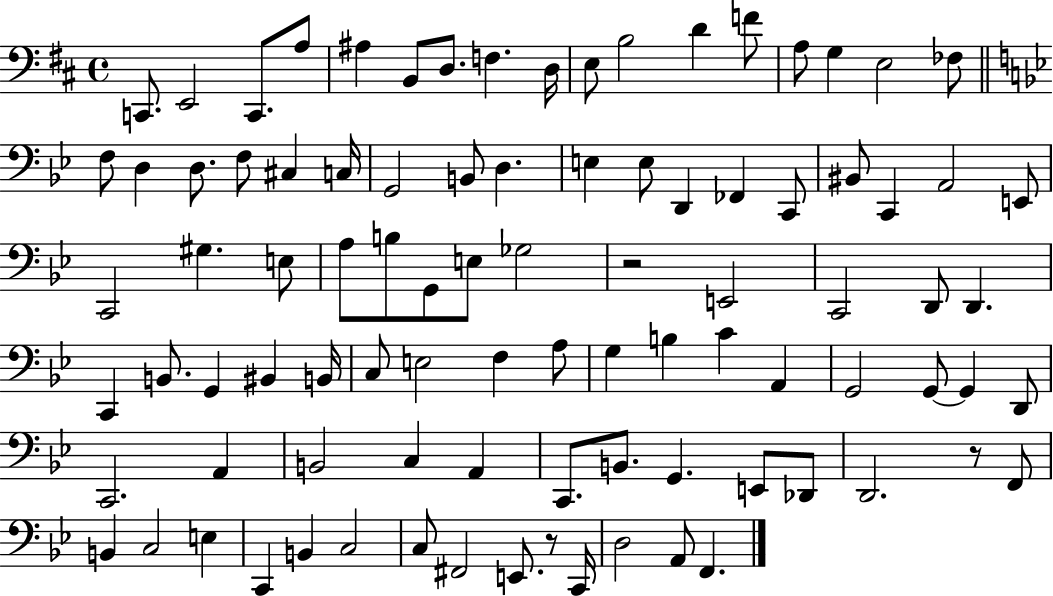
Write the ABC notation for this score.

X:1
T:
M:C
L:1/8
K:D clef=bass
=C,,3/2 E,,4 =C,,3/2 A, | ^A,2 B,, D,3/2 =F,3 D,/2 | E, B,4 D2 =F | A, G,2 E,4 _F, ||
K:Bb clef=bass
F, D,2 D,3/2 F, ^C,2 =C,/2 | G,,4 =B,, D,3 | =E,2 =E, D,,2 _F,,2 C,, | ^B,, C,,2 A,,4 =E,, |
C,,4 ^G,3 =E, | A, =B, G,, =E, _G,4 | z4 =E,,4 | C,,4 D,, D,,3 |
C,,2 =B,,3/2 G,,2 ^B,,2 =B,,/2 | C, =E,4 F,2 A, | G,2 =B,2 C2 A,,2 | G,,4 G,,- G,,2 D,, |
C,,6 A,,2 | =B,,4 C,2 A,,2 | C,,3/2 =B,,3/2 G,,3 =E,, _D,, | D,,6 z F,, |
=B,,2 C,4 =E,2 | C,,2 =B,,2 C,4 | C, ^F,,4 =E,,3/2 z C,,/2 | D,4 A,, F,,3 |]